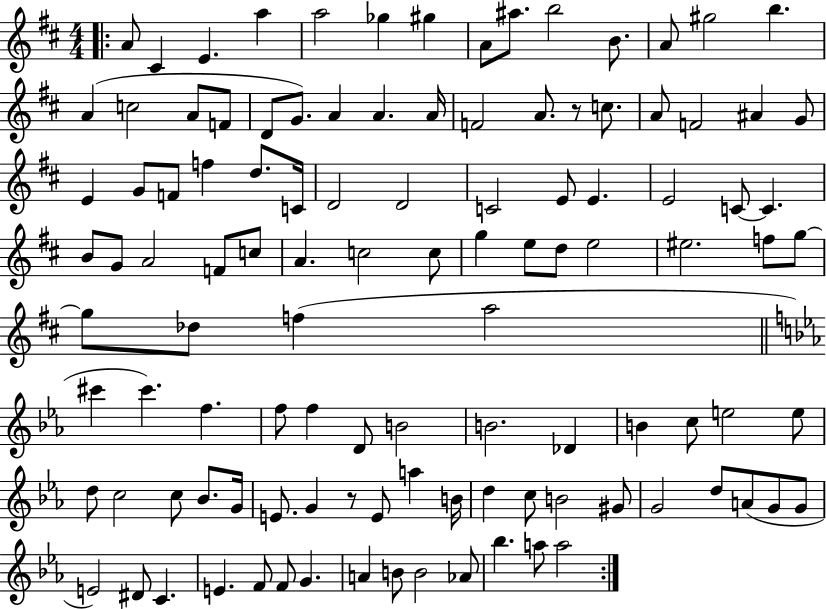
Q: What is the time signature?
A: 4/4